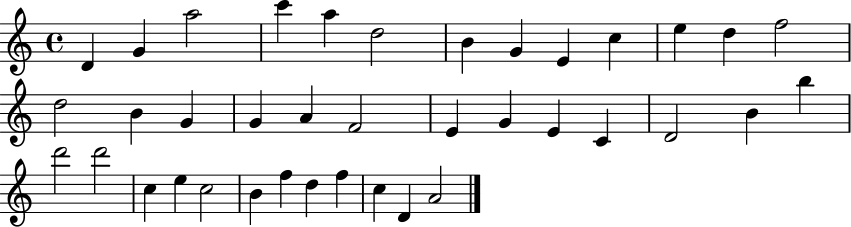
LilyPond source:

{
  \clef treble
  \time 4/4
  \defaultTimeSignature
  \key c \major
  d'4 g'4 a''2 | c'''4 a''4 d''2 | b'4 g'4 e'4 c''4 | e''4 d''4 f''2 | \break d''2 b'4 g'4 | g'4 a'4 f'2 | e'4 g'4 e'4 c'4 | d'2 b'4 b''4 | \break d'''2 d'''2 | c''4 e''4 c''2 | b'4 f''4 d''4 f''4 | c''4 d'4 a'2 | \break \bar "|."
}